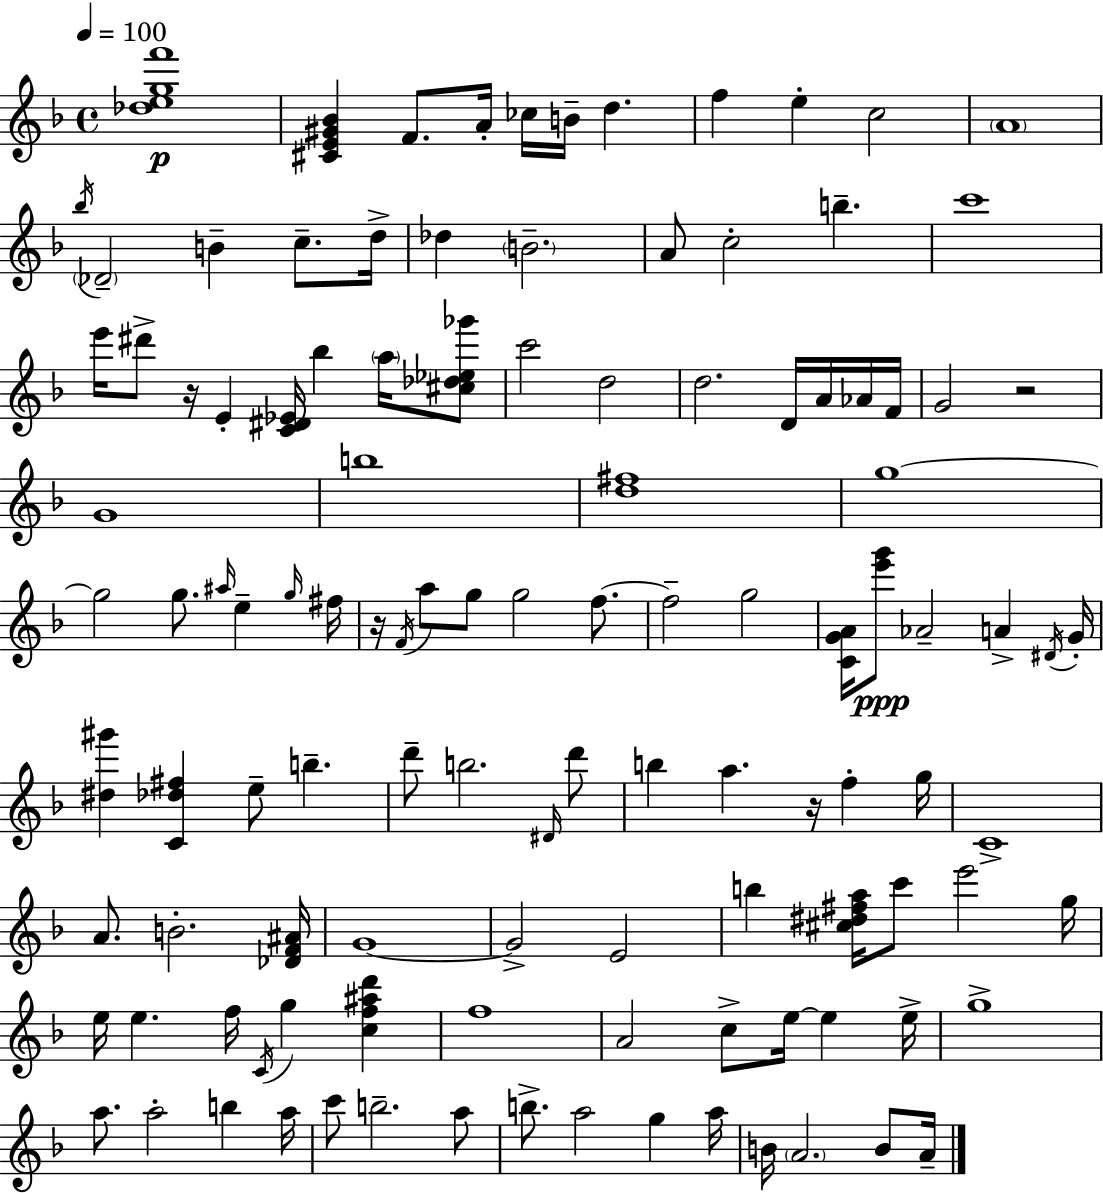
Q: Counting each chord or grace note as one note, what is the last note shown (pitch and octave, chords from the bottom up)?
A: A4